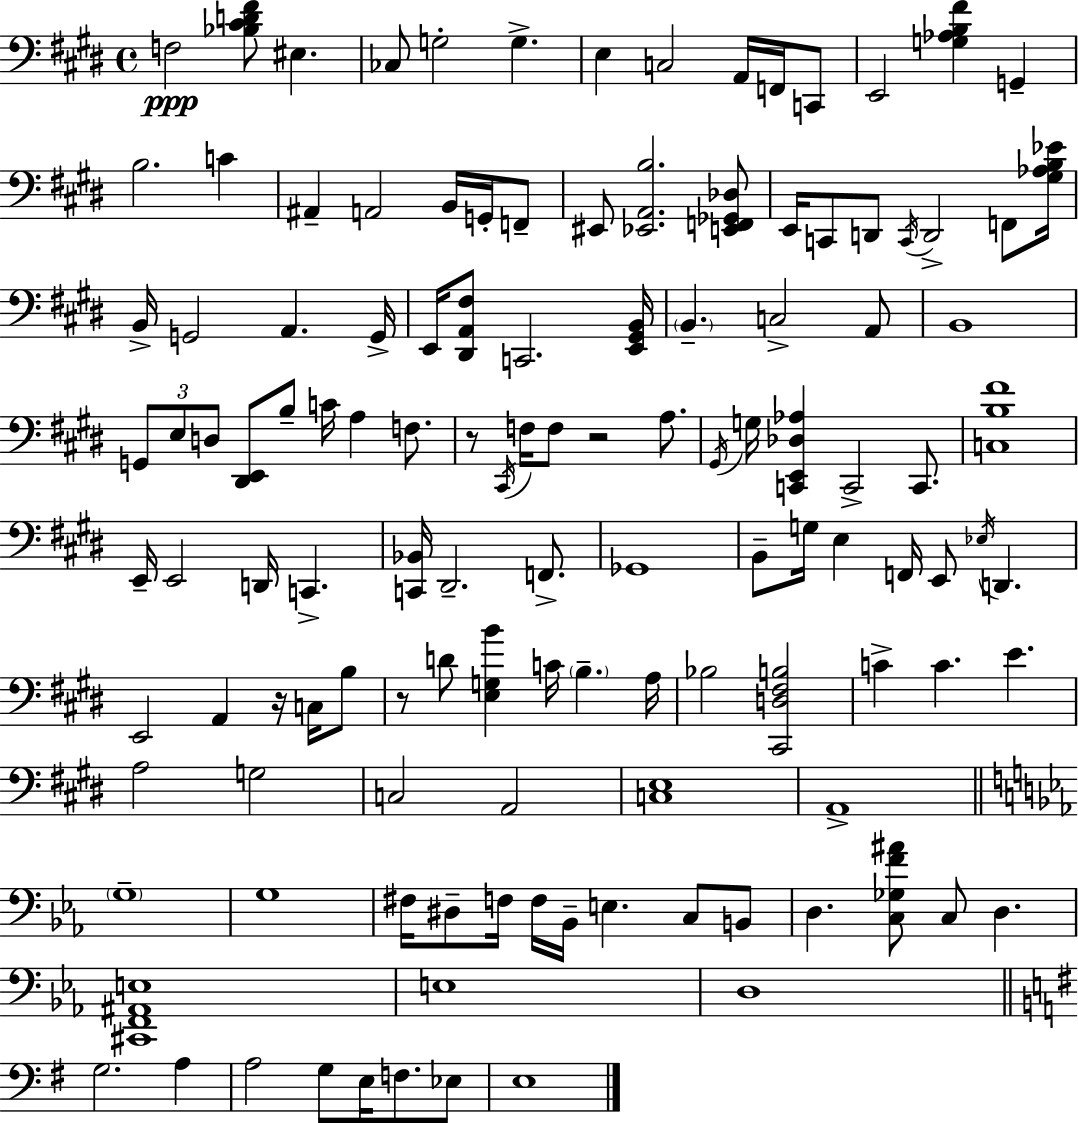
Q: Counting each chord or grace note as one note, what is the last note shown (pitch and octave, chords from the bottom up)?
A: E3